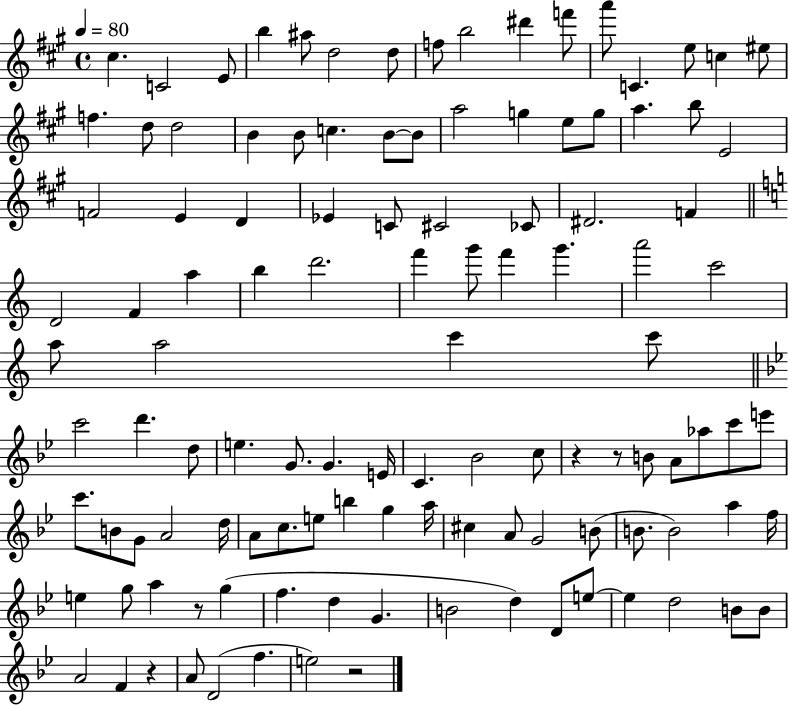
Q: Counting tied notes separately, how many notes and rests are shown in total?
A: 115